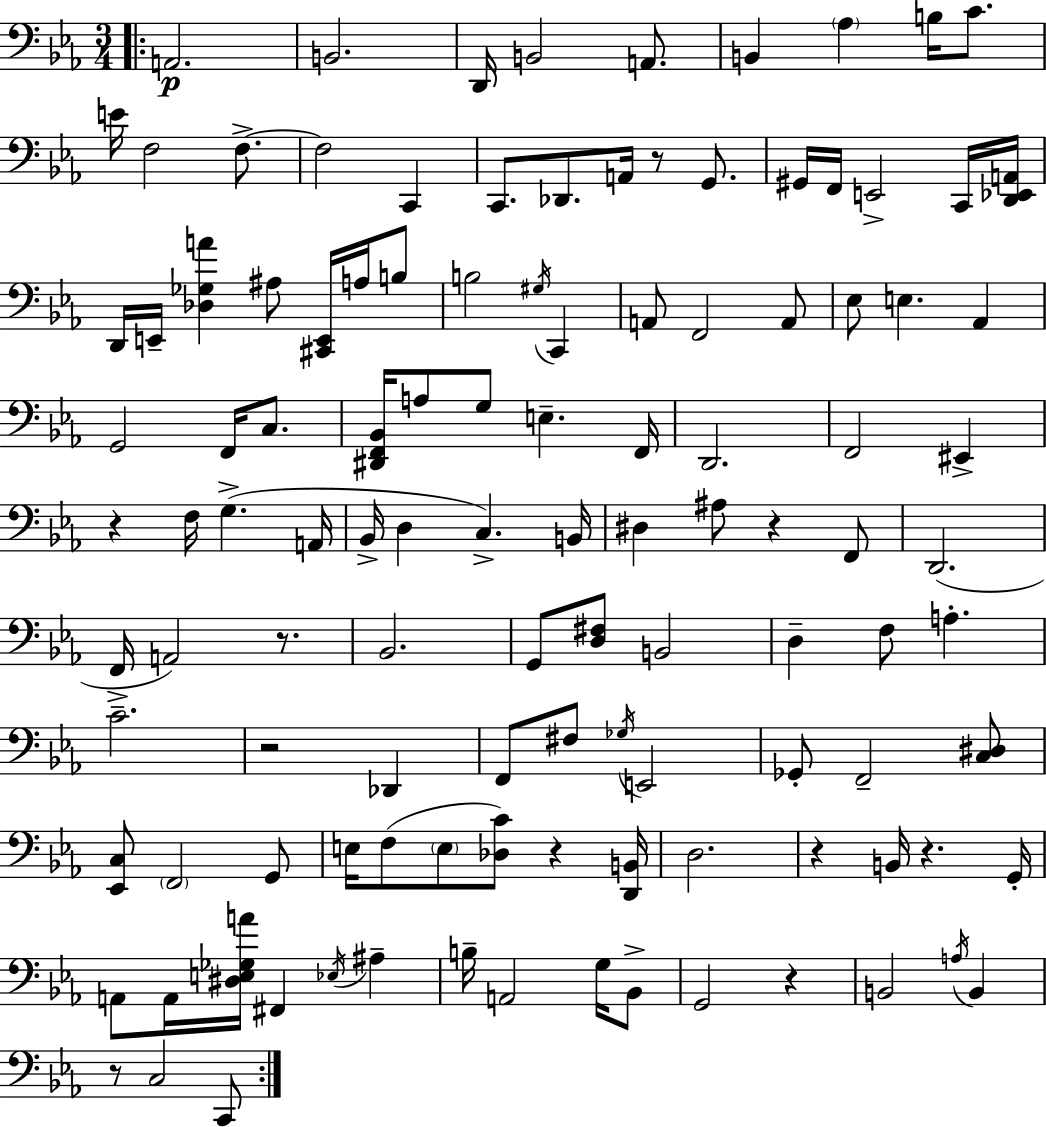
{
  \clef bass
  \numericTimeSignature
  \time 3/4
  \key c \minor
  \repeat volta 2 { \bar ".|:" a,2.\p | b,2. | d,16 b,2 a,8. | b,4 \parenthesize aes4 b16 c'8. | \break e'16 f2 f8.->~ | f2 c,4 | c,8. des,8. a,16 r8 g,8. | gis,16 f,16 e,2-> c,16 <d, ees, a,>16 | \break d,16 e,16-- <des ges a'>4 ais8 <cis, e,>16 a16 b8 | b2 \acciaccatura { gis16 } c,4 | a,8 f,2 a,8 | ees8 e4. aes,4 | \break g,2 f,16 c8. | <dis, f, bes,>16 a8 g8 e4.-- f,16 | d,2. | f,2 eis,4-> | \break r4 f16 g4.->( a,16 | bes,16-> d4 c4.->) b,16 | dis4 ais8 r4 f,8 | d,2.( | \break f,16-> a,2) r8. | bes,2. | g,8 <d fis>8 b,2 | d4-- f8 a4.-. | \break c'2.-- | r2 des,4 | f,8 fis8 \acciaccatura { ges16 } e,2 | ges,8-. f,2-- <c dis>8 | \break <ees, c>8 \parenthesize f,2 g,8 | e16 f8( \parenthesize e8 <des c'>8) r4 <d, b,>16 | d2. | r4 b,16 r4. g,16-. | \break a,8 a,16 <dis e ges a'>16 fis,4 \acciaccatura { ees16 } ais4-- | b16-- a,2 g16 bes,8-> | g,2 r4 | b,2 \acciaccatura { a16 } b,4 | \break r8 c2 c,8 | }
}